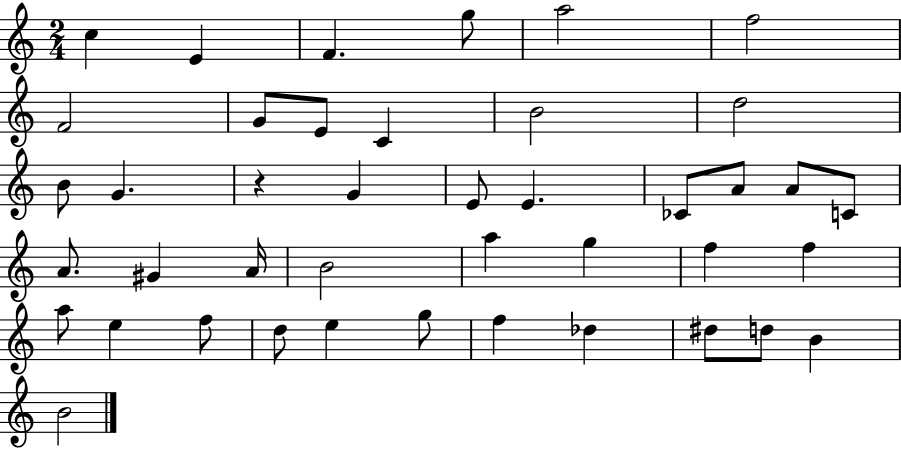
{
  \clef treble
  \numericTimeSignature
  \time 2/4
  \key c \major
  c''4 e'4 | f'4. g''8 | a''2 | f''2 | \break f'2 | g'8 e'8 c'4 | b'2 | d''2 | \break b'8 g'4. | r4 g'4 | e'8 e'4. | ces'8 a'8 a'8 c'8 | \break a'8. gis'4 a'16 | b'2 | a''4 g''4 | f''4 f''4 | \break a''8 e''4 f''8 | d''8 e''4 g''8 | f''4 des''4 | dis''8 d''8 b'4 | \break b'2 | \bar "|."
}